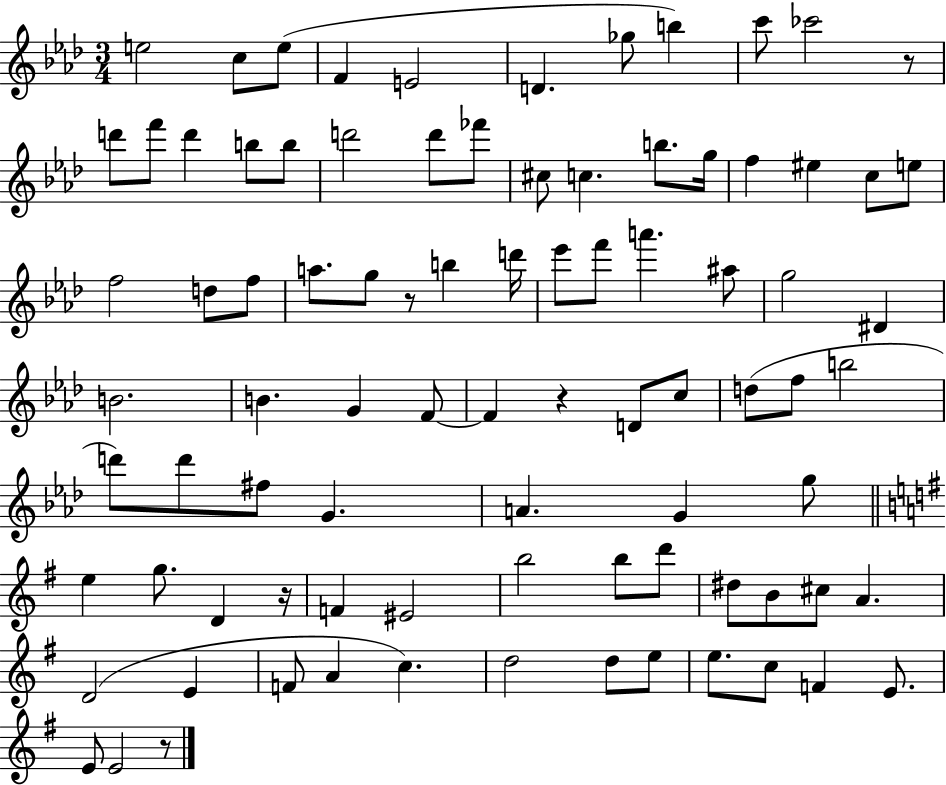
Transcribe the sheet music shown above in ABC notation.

X:1
T:
M:3/4
L:1/8
K:Ab
=e4 c (=e | F2 =E4 | =D3 _g =b2) | c' _c'4 z |
=d' f' =d'2 =b =b | =d'4 =d' _f' | ^c =c3 =b3/2 g/2 | f2 ^e2 c =e |
f4 =d f | =a3/2 g z =b2 =d'/2 | e' f' =a'3 ^a | g4 ^D2 |
=B6 | =B3 G2 F- | F2 z2 =D c | (=d f =b4 |
=d') =d' ^f G3 | =A3 G2 g ||
K:G
e2 g3/2 D2 z/2 | =F2 ^E4 | b4 b d' | ^d B ^c A3 |
(D4 E2 | =F A2 c3) | d4 d e | e3/2 c =F2 E3/2 |
E E4 z |]